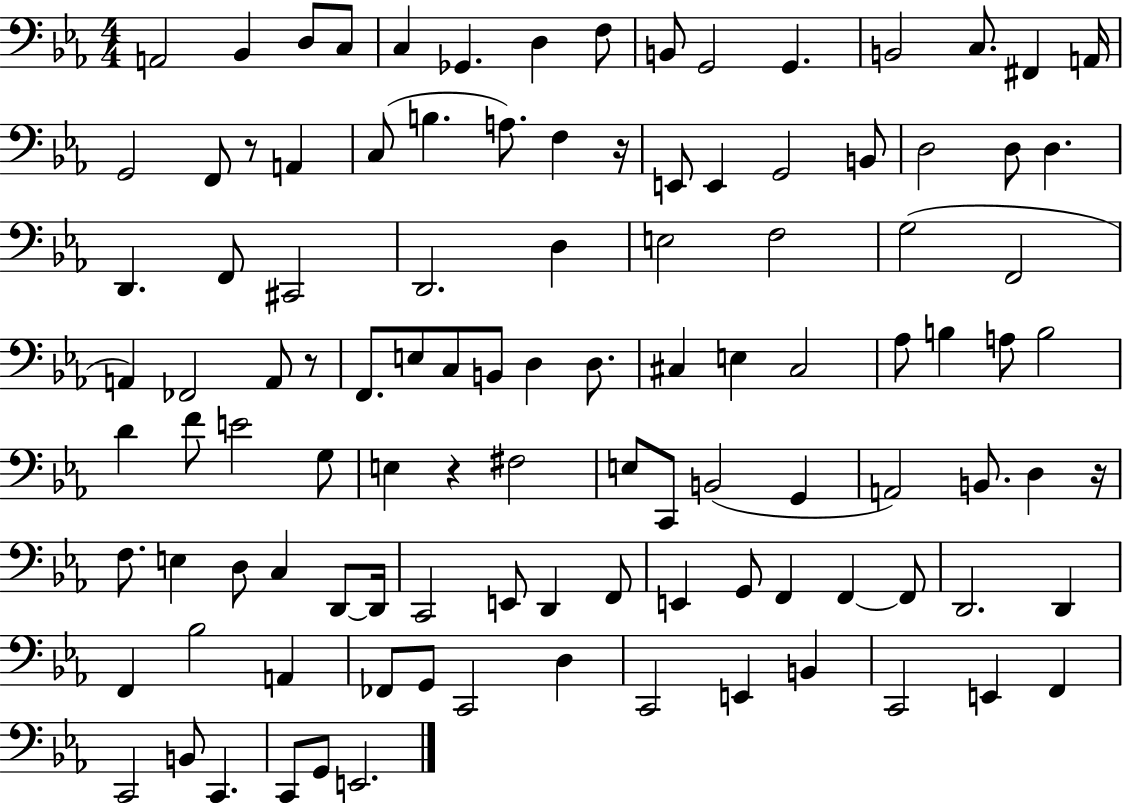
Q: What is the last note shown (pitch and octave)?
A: E2